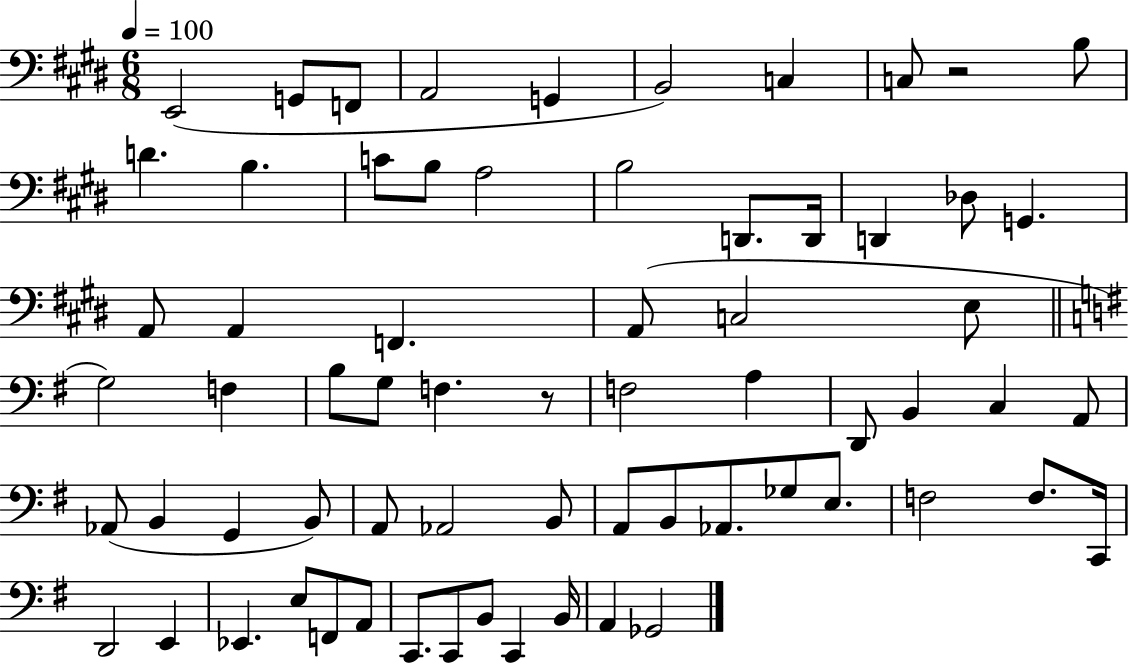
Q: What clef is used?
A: bass